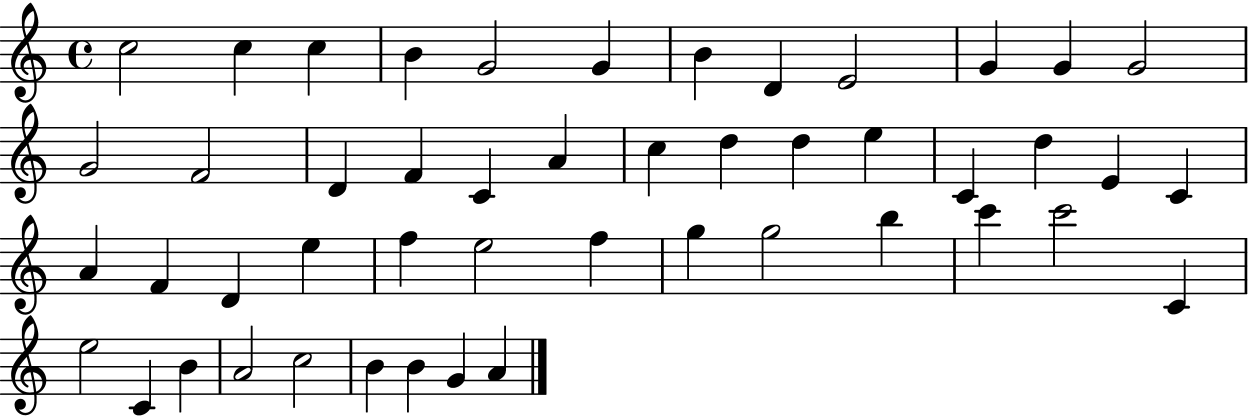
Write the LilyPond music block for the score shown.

{
  \clef treble
  \time 4/4
  \defaultTimeSignature
  \key c \major
  c''2 c''4 c''4 | b'4 g'2 g'4 | b'4 d'4 e'2 | g'4 g'4 g'2 | \break g'2 f'2 | d'4 f'4 c'4 a'4 | c''4 d''4 d''4 e''4 | c'4 d''4 e'4 c'4 | \break a'4 f'4 d'4 e''4 | f''4 e''2 f''4 | g''4 g''2 b''4 | c'''4 c'''2 c'4 | \break e''2 c'4 b'4 | a'2 c''2 | b'4 b'4 g'4 a'4 | \bar "|."
}